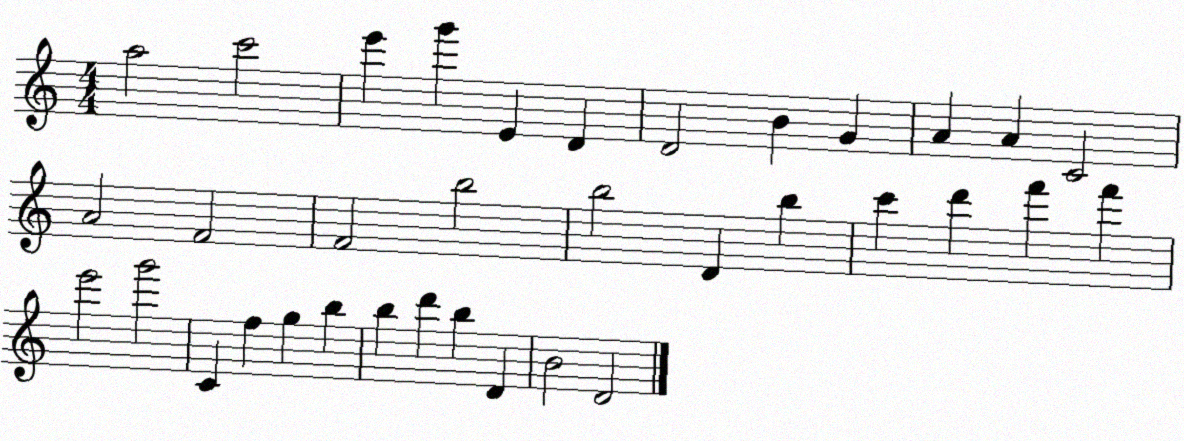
X:1
T:
M:4/4
L:1/8
K:C
a4 c'4 | e'2 g'2 E2 D2 | D4 B2 G2 | A2 A2 C4 |
A4 F4 | F4 b4 | b4 D2 b2 | c'2 d'2 f'2 f'2 |
e'4 g'4 | C2 f2 g2 b2 | b2 d'2 b2 D2 | B4 D4 |]